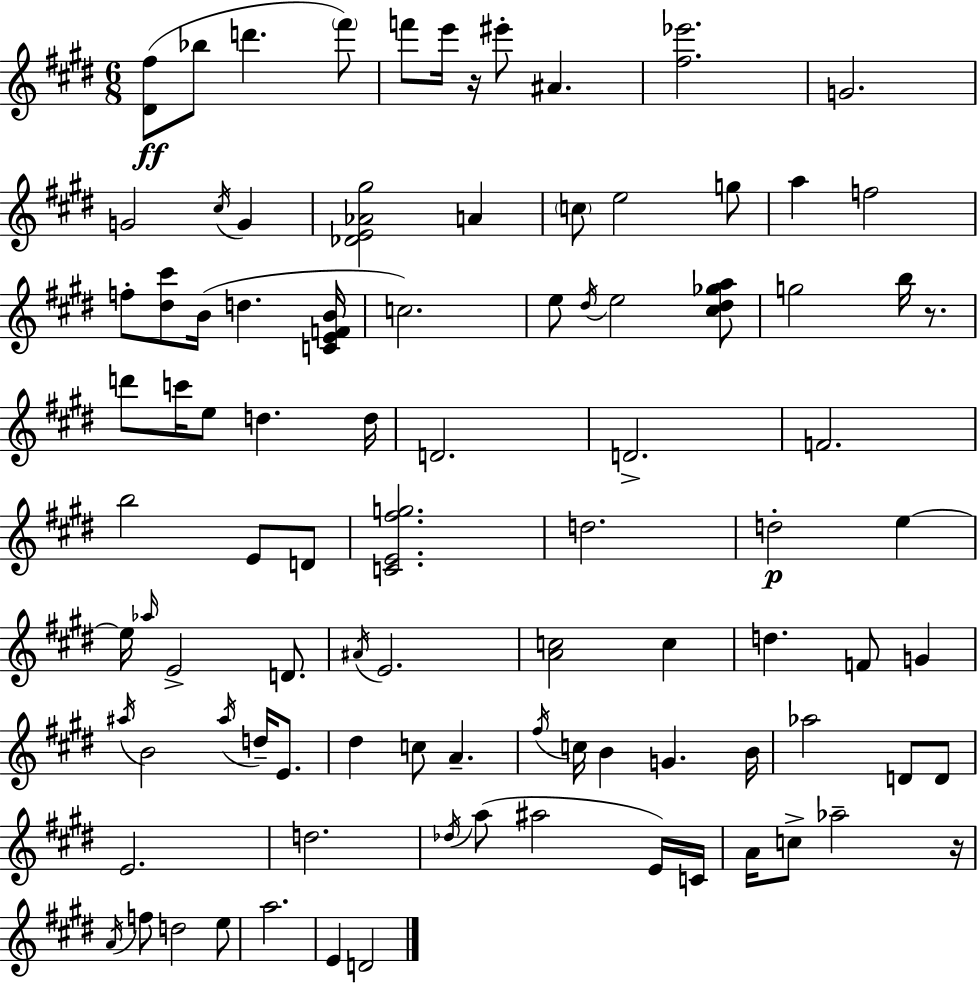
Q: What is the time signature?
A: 6/8